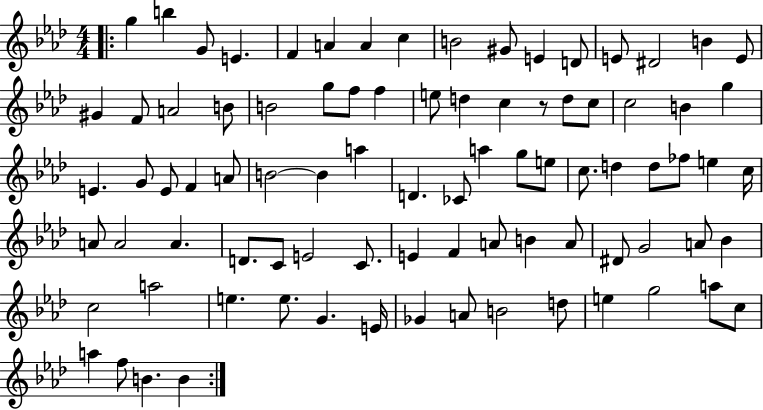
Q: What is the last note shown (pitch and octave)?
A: B4